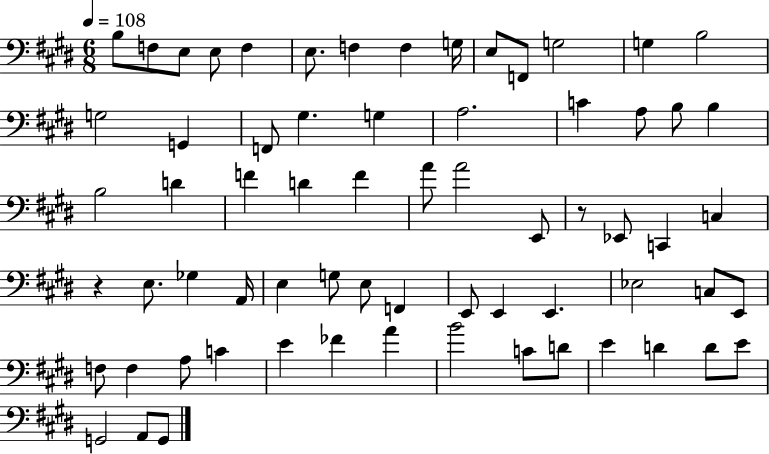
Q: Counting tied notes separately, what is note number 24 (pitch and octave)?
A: B3